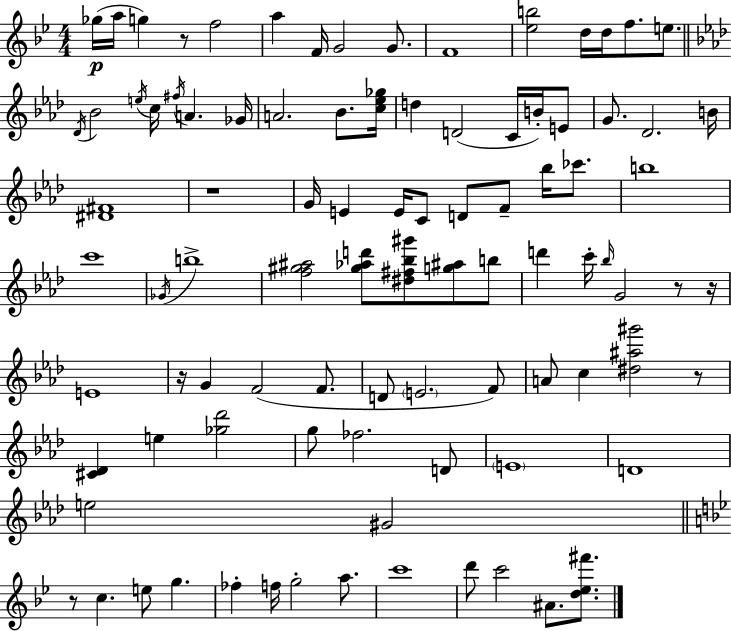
{
  \clef treble
  \numericTimeSignature
  \time 4/4
  \key bes \major
  ges''16(\p a''16 g''4) r8 f''2 | a''4 f'16 g'2 g'8. | f'1 | <ees'' b''>2 d''16 d''16 f''8. e''8. | \break \bar "||" \break \key aes \major \acciaccatura { des'16 } bes'2 \acciaccatura { e''16 } c''16 \acciaccatura { fis''16 } a'4. ges'16 | a'2. bes'8. <c'' ees'' ges''>16 | d''4 d'2( c'16 b'16-.) e'8 | g'8. des'2. b'16 | \break <dis' fis'>1 | r1 | g'16 e'4 e'16 c'8 d'8 f'8-- bes''16 ces'''8. | b''1 | \break c'''1 | \acciaccatura { ges'16 } b''1-> | <f'' gis'' ais''>2 <gis'' aes'' d'''>8 <dis'' fis'' bes'' gis'''>8 <g'' ais''>8 b''8 | d'''4 c'''16-. \grace { bes''16 } g'2 r8 r16 | \break e'1 | r16 g'4 f'2( f'8. | d'8 \parenthesize e'2. f'8) | a'8 c''4 <dis'' ais'' gis'''>2 r8 | \break <cis' des'>4 e''4 <ges'' des'''>2 | g''8 fes''2. d'8 | \parenthesize e'1 | d'1 | \break e''2 gis'2 | \bar "||" \break \key g \minor r8 c''4. e''8 g''4. | fes''4-. f''16 g''2-. a''8. | c'''1 | d'''8 c'''2 ais'8. <d'' ees'' fis'''>8. | \break \bar "|."
}